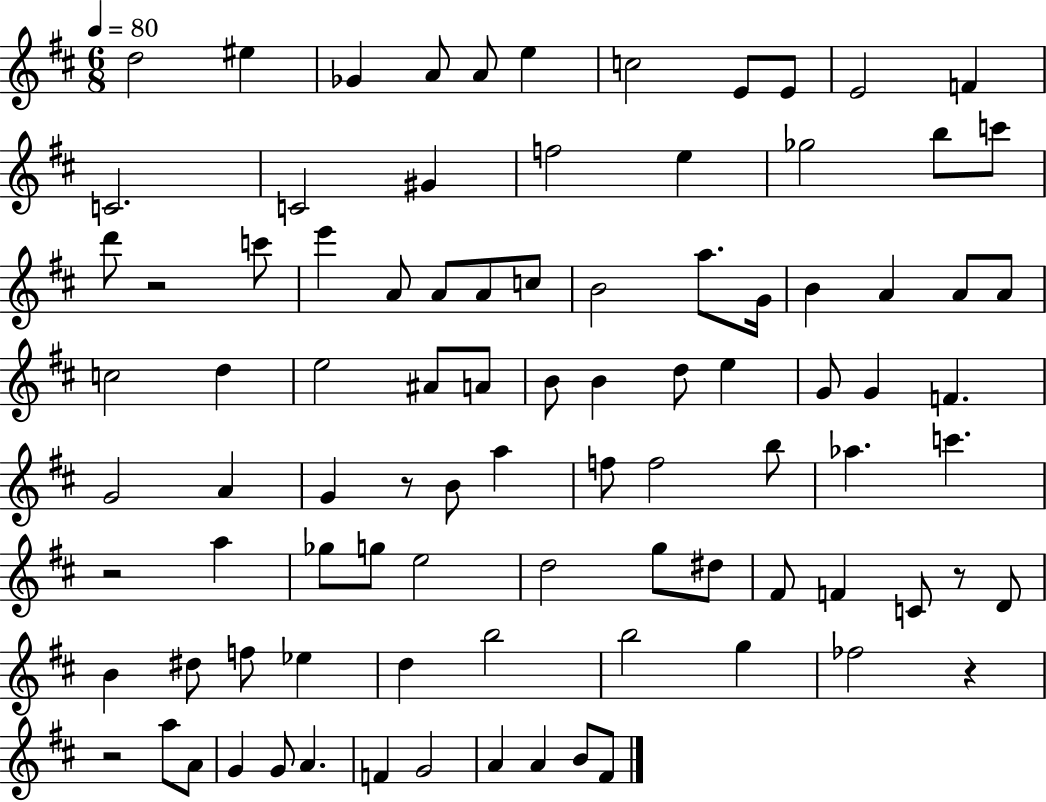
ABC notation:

X:1
T:
M:6/8
L:1/8
Q:1/4=80
K:D
d4 ^e2 | _G2 A A e2 | =c4 E E | E4 =F2 |
=C6 | =C4 ^G2 | =f4 e2 | _g4 b =c' |
d' z4 =c' | e'2 A A A =c | B4 a3/2 G/2 | B2 A2 A A |
=c4 d2 | e4 ^A =A | B B2 d e2 | G G2 =F3 |
G4 A2 | G2 z B a2 | =f =f4 b | _a3 =c'3 |
z4 a2 | _g =g e4 | d4 g ^d | F =F2 =C z D |
B2 ^d =f _e2 | d2 b4 | b4 g2 | _f4 z2 |
z4 a A | G2 G A3 | =F2 G4 | A2 A2 B F |]